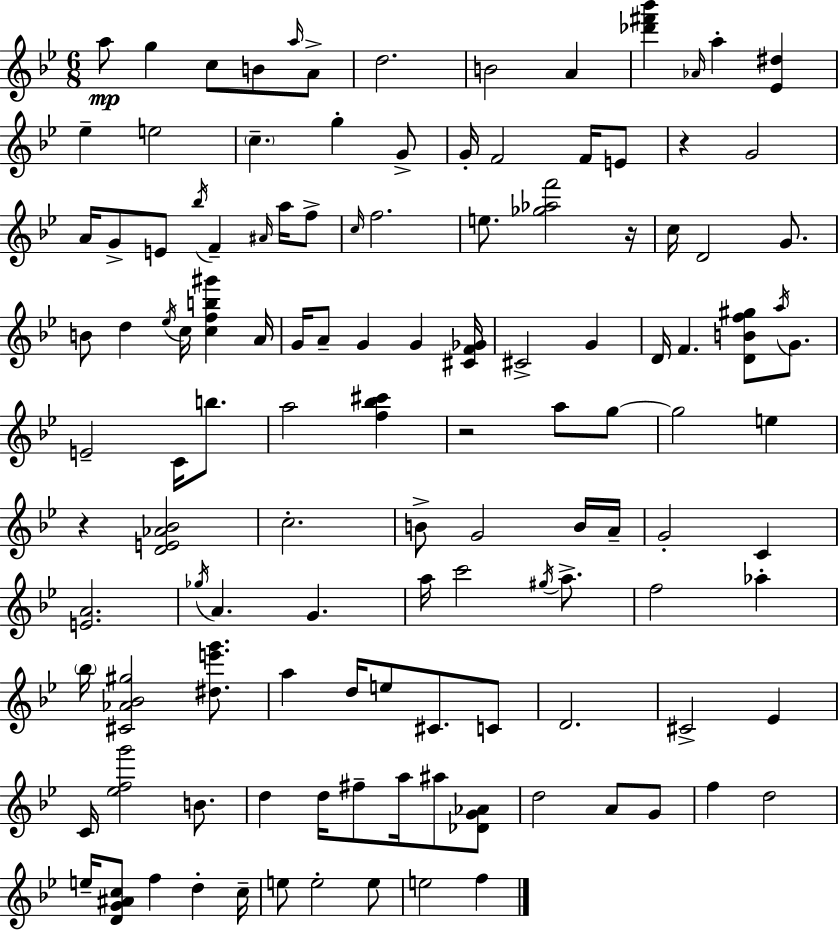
X:1
T:
M:6/8
L:1/8
K:Gm
!mp!a g2 c =B {a/2} !accent!A | d6 | =B4 A2 | [_d'^f'b']2 {_A/2} .=a2 [E^d]2 |
!tenuto!e2 =e4 | !tenuto!c3 .g2 !accent!G | .G/2 F4 F/2 =E | z2 G4 |
A/2 !accent!G =E {/b/2} !tenuto!F2 {^A/2} =a/2 !accent!f | {c/2} f6 | =e3/2 [_g_af']4 z/2 | c/2 D4 G3/2 |
=B d2 {/e/2} c/2 [cf=b^g']2 A/2 | G/2 !tenuto!A G2 G2 [^CF_G]/2 | !accent!^C4 G2 | D/2 F3 [D=Bf^g] {/a/2} =G3/2 |
!tenuto!=E4 C/2 =b3/2 | a4 [fb^c']2 | z4 a g- | g4 =e2 |
z2 [D=E_AB]4 | .c6 | !accent!=B G4 =B/2 !tenuto!A/2 | .G4 C2 |
[=EA]6 | {/_g/2} A3 =G3 | a/2 c'4 {/^g/2} !accent!a3/2 | f4 ._a2 |
b/2 [^C_AB^g]4 [^d=e'=g']3/2 | a2 d/2 =e ^C3/2 =C | D6 | !accent!^C4 E2 |
C/2 [efg']4 =B3/2 | d2 d/2 !tenuto!^f a/2 ^a [_DG_A] | d4 A G | f2 d4 |
!tenuto!=e/2 [DG^Ac] f2 .d2 !tenuto!c/2 | =e .=e4 =e | =e4 f2 |]